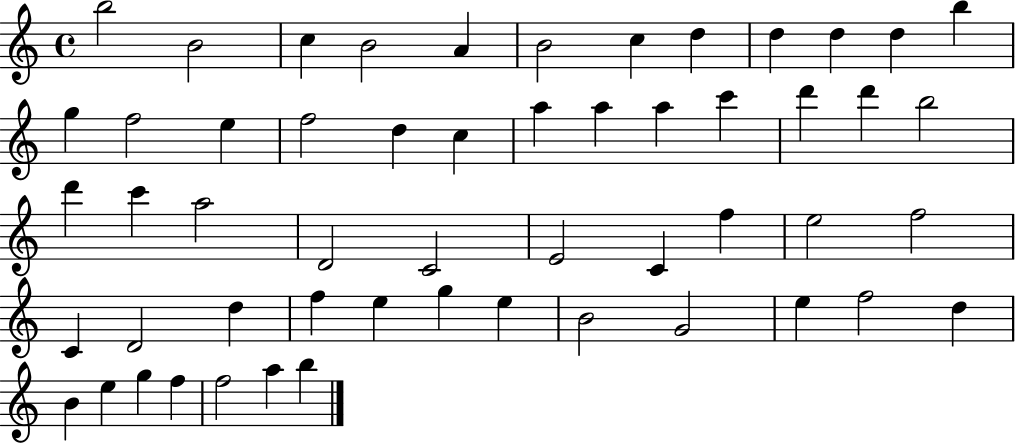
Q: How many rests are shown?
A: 0